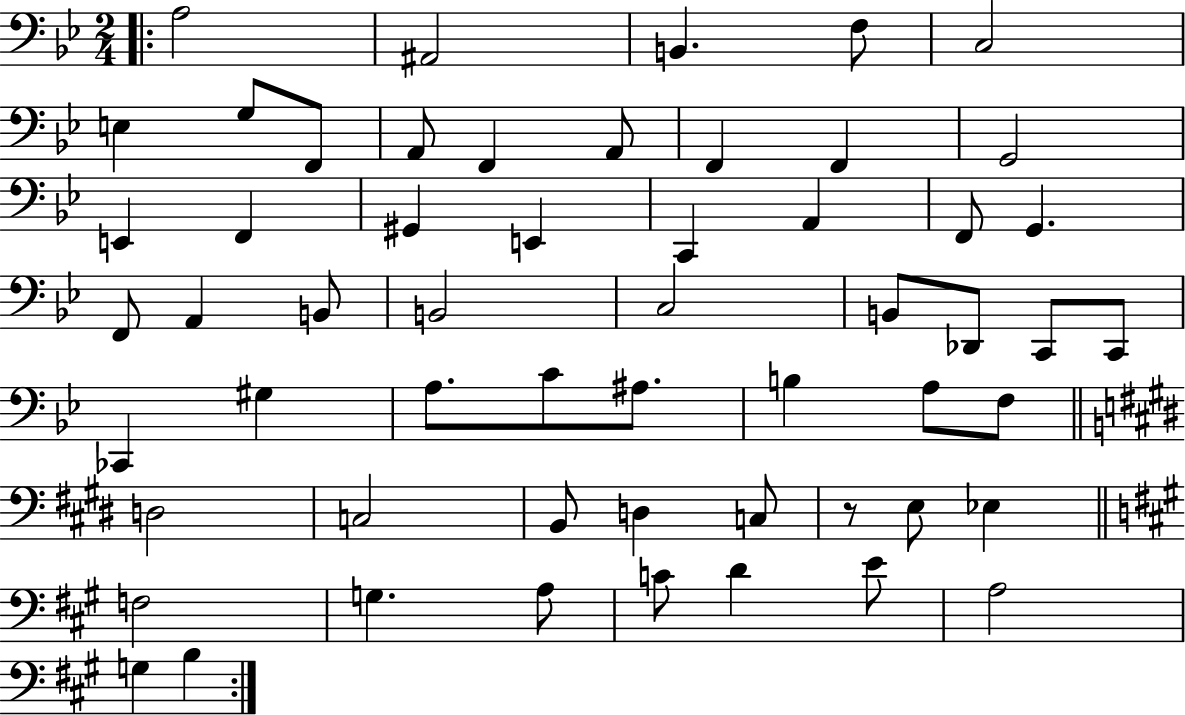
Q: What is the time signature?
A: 2/4